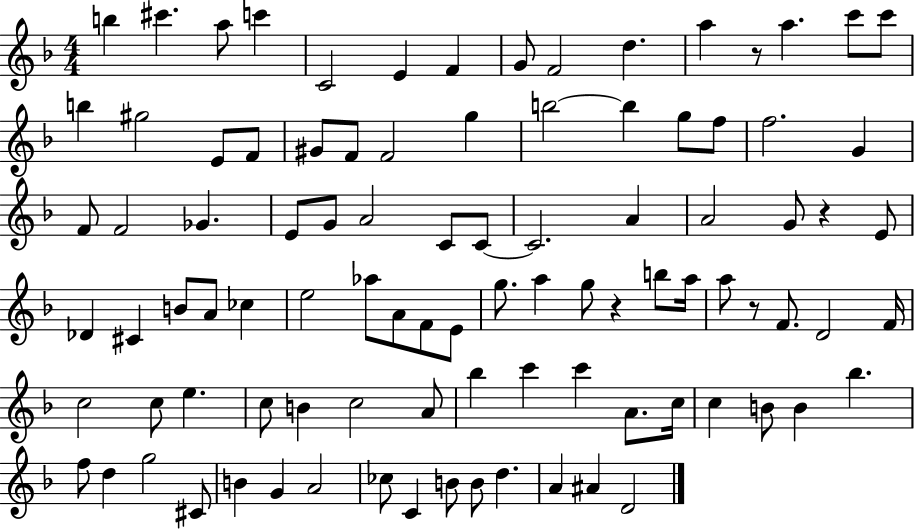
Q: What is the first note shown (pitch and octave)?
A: B5